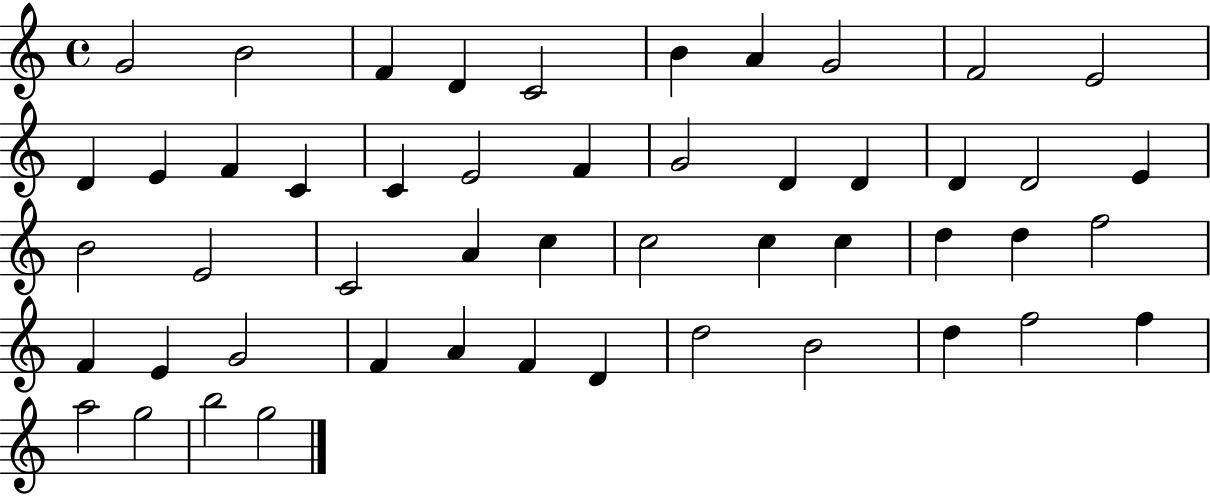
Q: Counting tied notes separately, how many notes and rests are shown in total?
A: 50